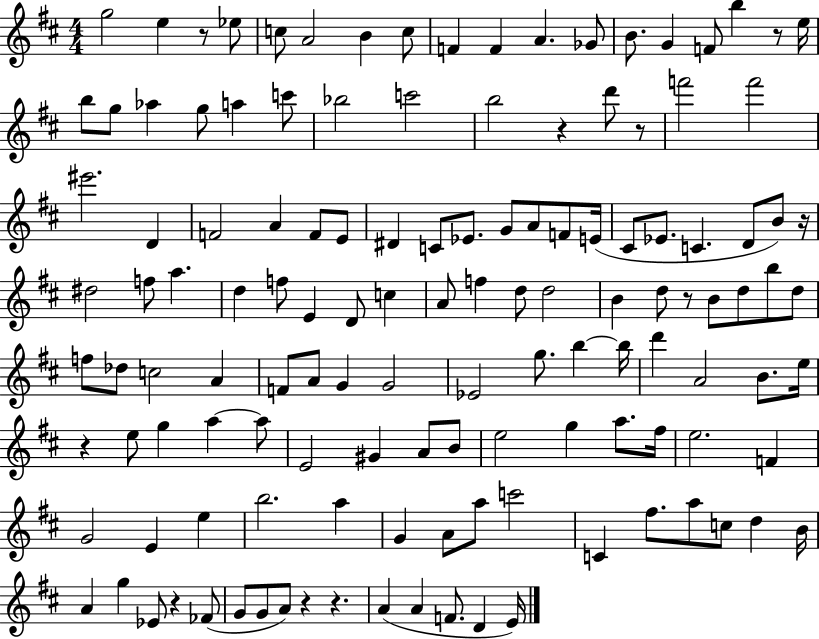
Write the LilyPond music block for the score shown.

{
  \clef treble
  \numericTimeSignature
  \time 4/4
  \key d \major
  g''2 e''4 r8 ees''8 | c''8 a'2 b'4 c''8 | f'4 f'4 a'4. ges'8 | b'8. g'4 f'8 b''4 r8 e''16 | \break b''8 g''8 aes''4 g''8 a''4 c'''8 | bes''2 c'''2 | b''2 r4 d'''8 r8 | f'''2 f'''2 | \break eis'''2. d'4 | f'2 a'4 f'8 e'8 | dis'4 c'8 ees'8. g'8 a'8 f'8 e'16( | cis'8 ees'8. c'4. d'8 b'8) r16 | \break dis''2 f''8 a''4. | d''4 f''8 e'4 d'8 c''4 | a'8 f''4 d''8 d''2 | b'4 d''8 r8 b'8 d''8 b''8 d''8 | \break f''8 des''8 c''2 a'4 | f'8 a'8 g'4 g'2 | ees'2 g''8. b''4~ b''16 | d'''4 a'2 b'8. e''16 | \break r4 e''8 g''4 a''4~ a''8 | e'2 gis'4 a'8 b'8 | e''2 g''4 a''8. fis''16 | e''2. f'4 | \break g'2 e'4 e''4 | b''2. a''4 | g'4 a'8 a''8 c'''2 | c'4 fis''8. a''8 c''8 d''4 b'16 | \break a'4 g''4 ees'8 r4 fes'8( | g'8 g'8 a'8) r4 r4. | a'4( a'4 f'8. d'4 e'16) | \bar "|."
}